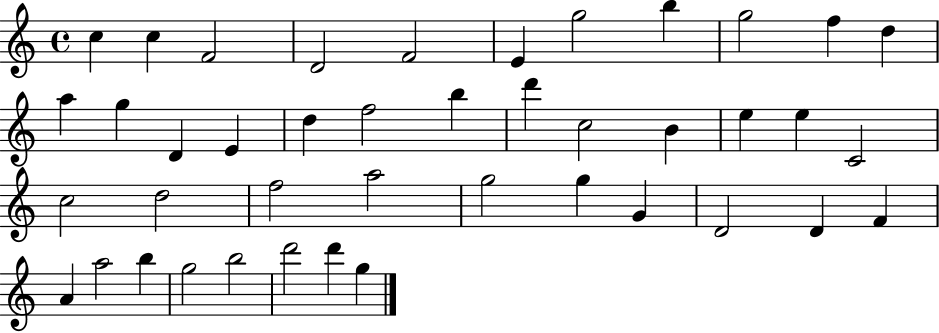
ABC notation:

X:1
T:
M:C
L:1/8
K:C
c2 c2 F4 | D4 F4 | E2 g4 b2 | g4 f2 d2 |
a2 g2 D2 E2 | d2 f4 b2 | d'2 c4 B2 | e2 e2 C4 |
c4 d4 | f4 a4 | g4 g2 G2 | D4 D2 F2 |
A2 a4 b2 | g4 b4 | d'4 d'2 g2 |]